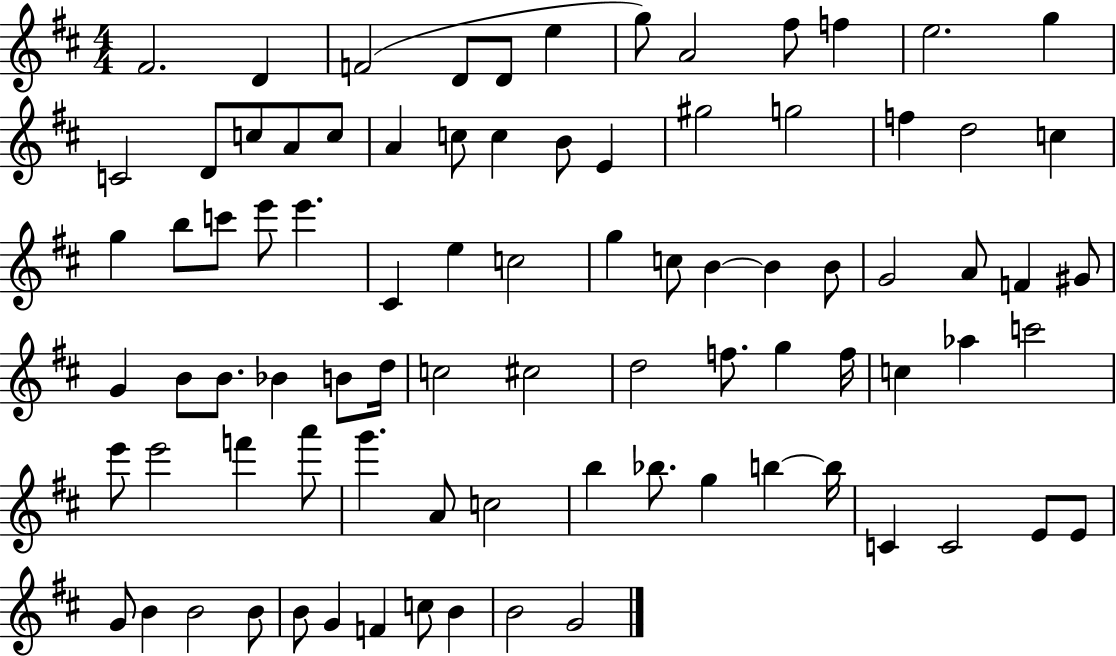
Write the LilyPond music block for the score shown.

{
  \clef treble
  \numericTimeSignature
  \time 4/4
  \key d \major
  fis'2. d'4 | f'2( d'8 d'8 e''4 | g''8) a'2 fis''8 f''4 | e''2. g''4 | \break c'2 d'8 c''8 a'8 c''8 | a'4 c''8 c''4 b'8 e'4 | gis''2 g''2 | f''4 d''2 c''4 | \break g''4 b''8 c'''8 e'''8 e'''4. | cis'4 e''4 c''2 | g''4 c''8 b'4~ b'4 b'8 | g'2 a'8 f'4 gis'8 | \break g'4 b'8 b'8. bes'4 b'8 d''16 | c''2 cis''2 | d''2 f''8. g''4 f''16 | c''4 aes''4 c'''2 | \break e'''8 e'''2 f'''4 a'''8 | g'''4. a'8 c''2 | b''4 bes''8. g''4 b''4~ b''16 | c'4 c'2 e'8 e'8 | \break g'8 b'4 b'2 b'8 | b'8 g'4 f'4 c''8 b'4 | b'2 g'2 | \bar "|."
}